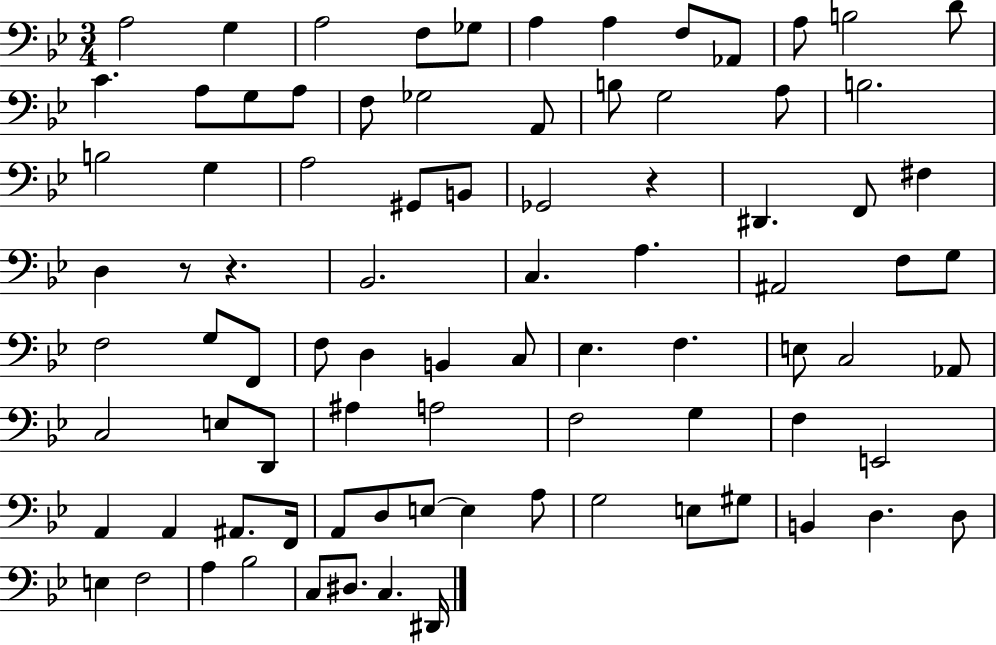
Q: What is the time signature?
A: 3/4